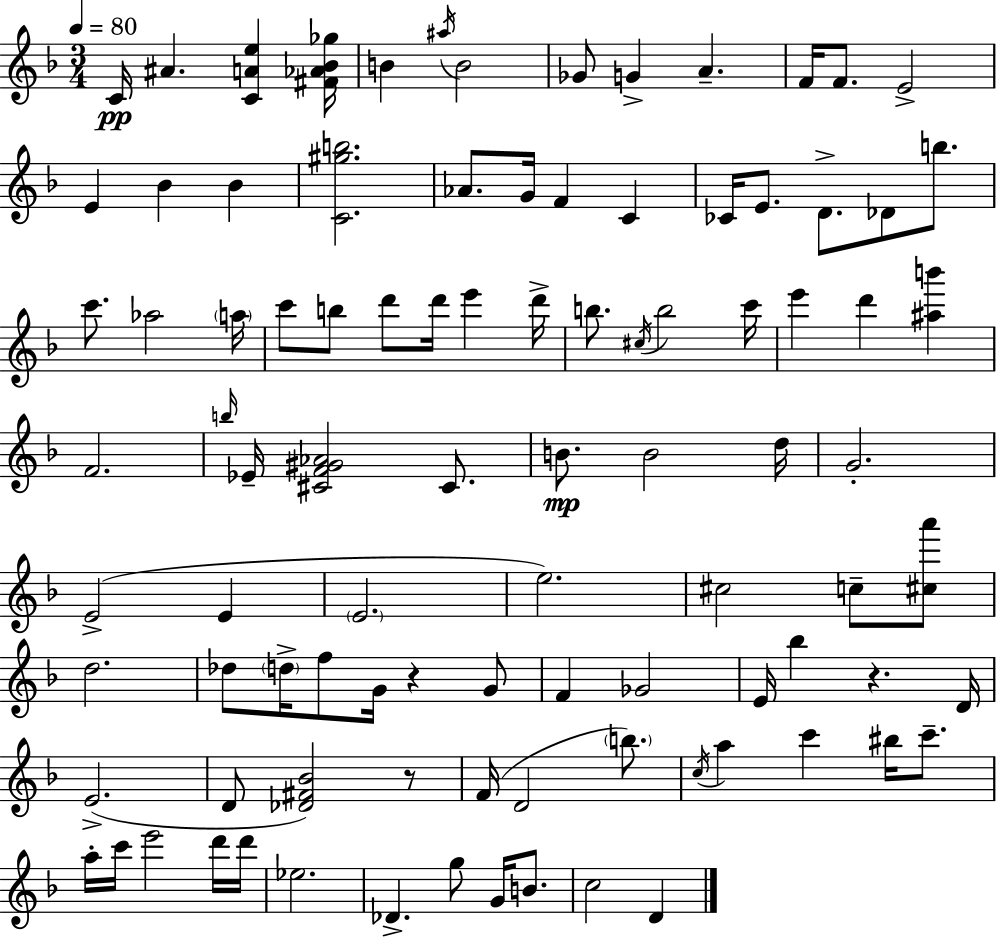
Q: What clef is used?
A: treble